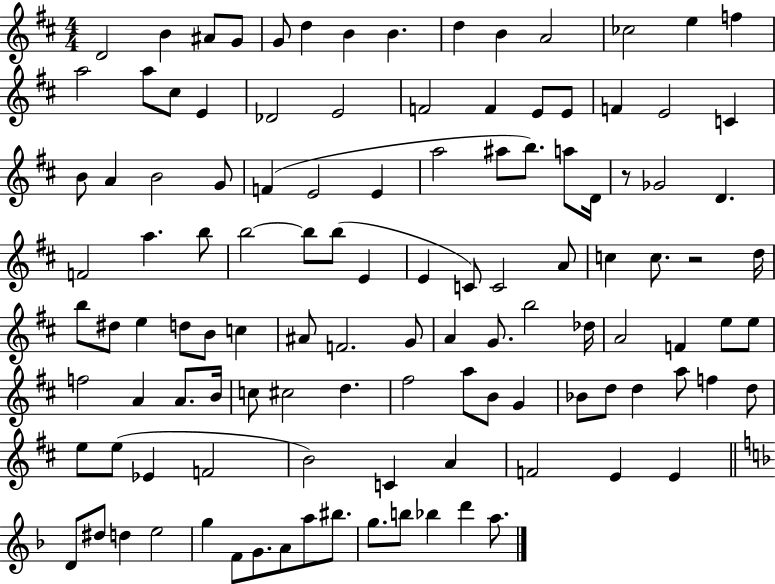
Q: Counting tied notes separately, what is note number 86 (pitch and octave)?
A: D5